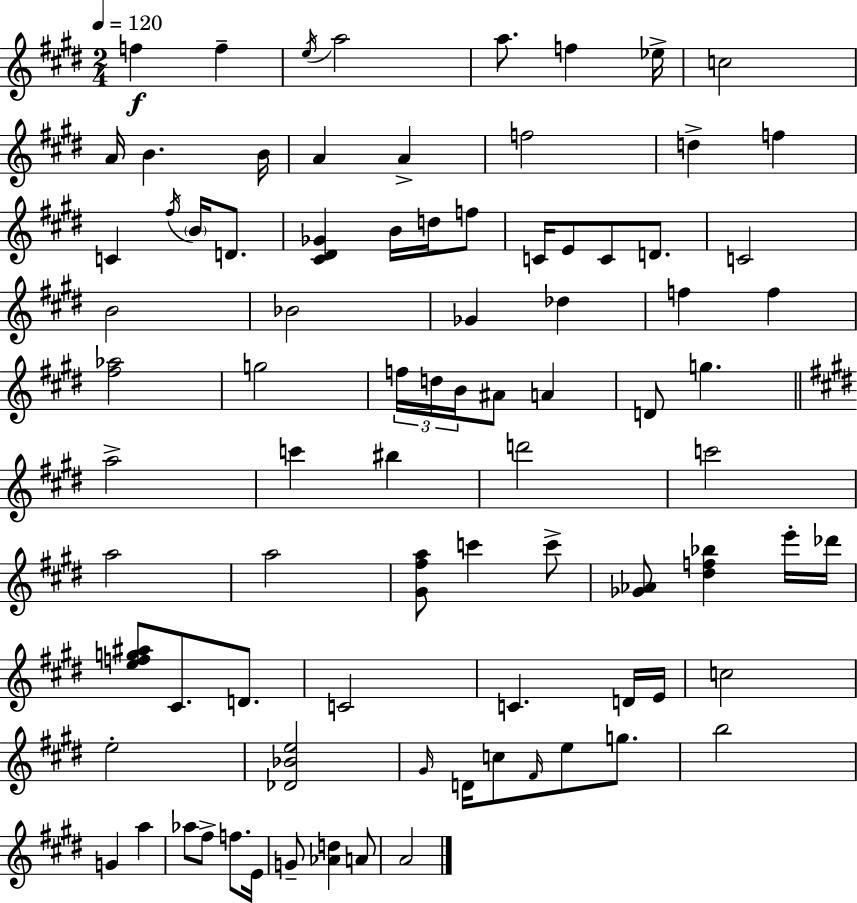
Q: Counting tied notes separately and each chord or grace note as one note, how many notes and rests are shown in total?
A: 85